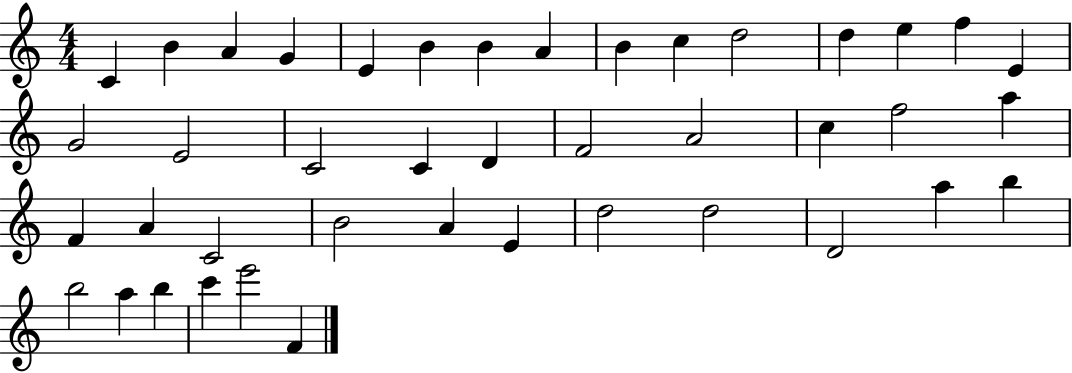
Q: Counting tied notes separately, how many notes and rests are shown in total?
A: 42